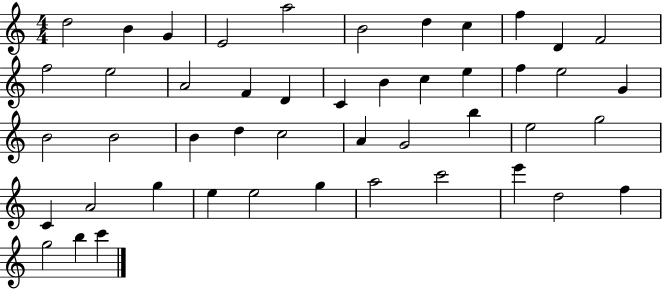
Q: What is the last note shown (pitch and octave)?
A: C6